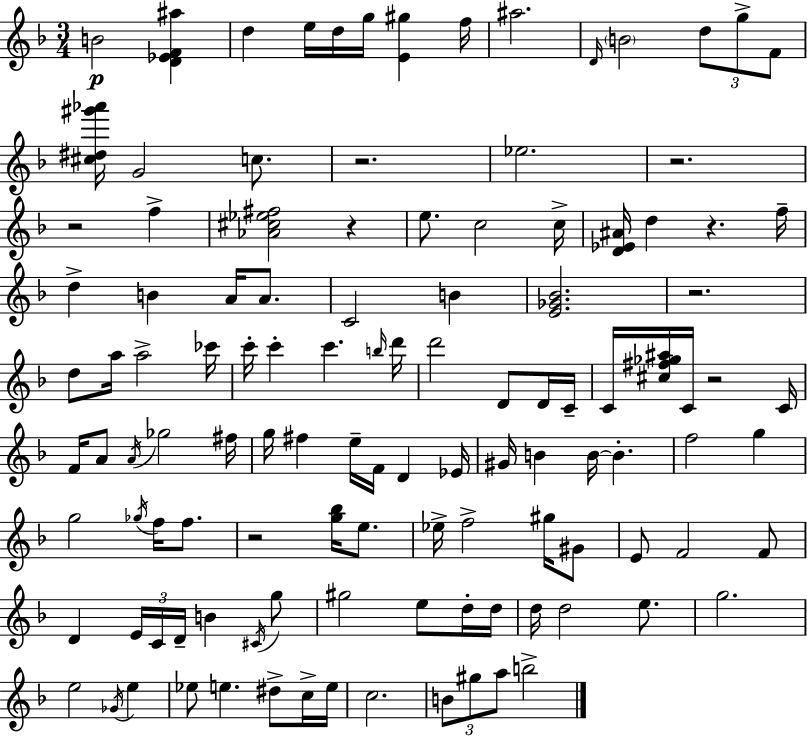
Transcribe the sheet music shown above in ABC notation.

X:1
T:
M:3/4
L:1/8
K:F
!p!=B4 [D_EF^a]2 | d2 e/2 d/2 g/2 [E^g]2 f/2 | ^a6 | {D/2} =B4 (3d !accent!g F |
[^c^d^g'_a']/2 =G4 =c3/2 | z6 | _e6 | z6 |
z4 !accent!f2 | [_A^c_e^f]4 z2 | e3/2 c4 !accent!c/2 | [D_E^A]/2 d2 z3 !tenuto!f/2 |
!accent!d2 =B2 A/2 A3/2 | C4 =B2 | [E_GB]6 | z6 |
d a/2 !accent!a4 _c'/2 | .c'/2 .c'2 c'3 {=b/2} d'/2 | d'4 D D/2 !tenuto!C/2 | C/2 [^c^f_g^a]/2 =C/2 z4 =C/2 |
F/2 A {/A/2} _g4 ^f/2 | g/2 ^f2 !tenuto!e/2 =F/2 D2 _E/2 | ^G/2 =B2 =B/2- .=B3 | f4 g2 |
g4 {/_g/2} f/2 f3/2 | z4 [gb]/2 e3/2 | !accent!_e/2 !accent!f4 ^g/2 ^G | E F4 F |
D2 (3E/2 C/2 !tenuto!D/2 =B2 {/^C/2} g | ^g4 e .d/2 d/2 | d/2 d4 e3/2 | g6 |
e4 {/_G/2} e2 | _e =e3 !accent!^d !accent!c/2 =e/2 | c6 | (3=B ^g a !accent!=b4 |]